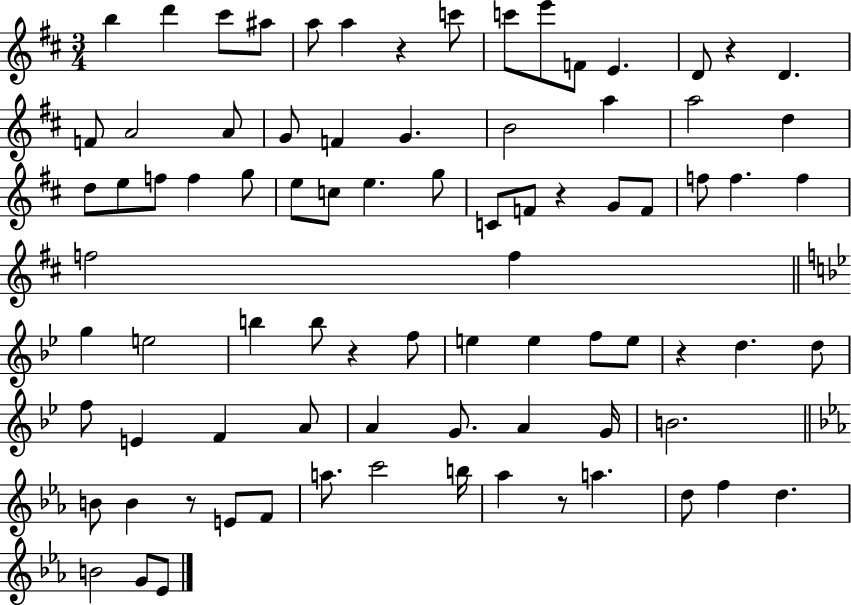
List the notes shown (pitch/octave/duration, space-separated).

B5/q D6/q C#6/e A#5/e A5/e A5/q R/q C6/e C6/e E6/e F4/e E4/q. D4/e R/q D4/q. F4/e A4/h A4/e G4/e F4/q G4/q. B4/h A5/q A5/h D5/q D5/e E5/e F5/e F5/q G5/e E5/e C5/e E5/q. G5/e C4/e F4/e R/q G4/e F4/e F5/e F5/q. F5/q F5/h F5/q G5/q E5/h B5/q B5/e R/q F5/e E5/q E5/q F5/e E5/e R/q D5/q. D5/e F5/e E4/q F4/q A4/e A4/q G4/e. A4/q G4/s B4/h. B4/e B4/q R/e E4/e F4/e A5/e. C6/h B5/s Ab5/q R/e A5/q. D5/e F5/q D5/q. B4/h G4/e Eb4/e